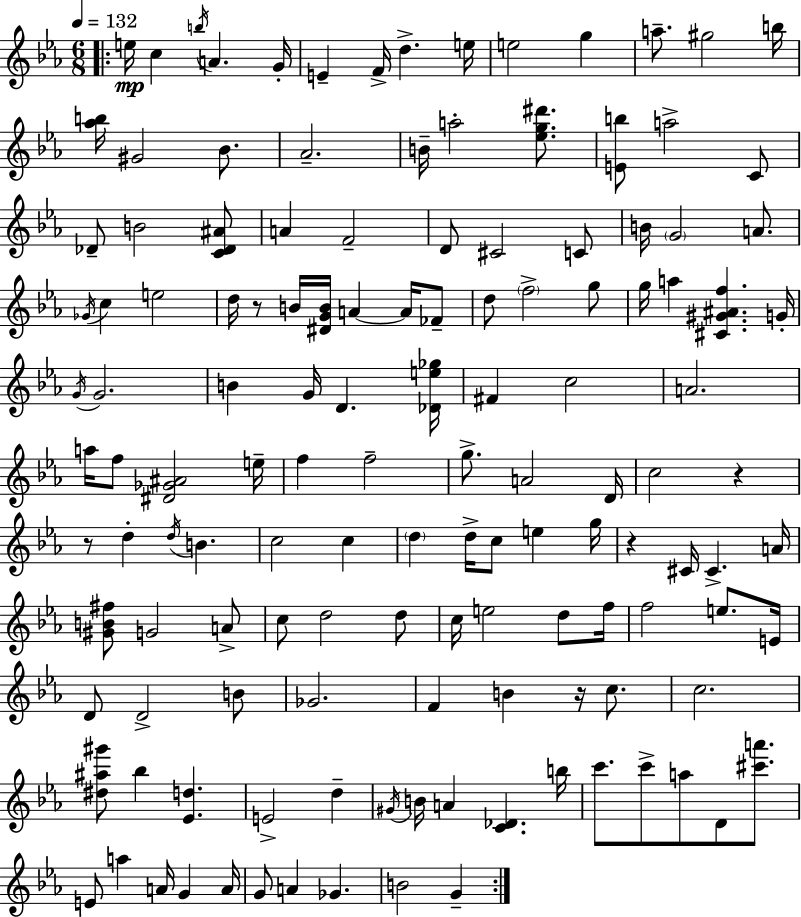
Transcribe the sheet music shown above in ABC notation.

X:1
T:
M:6/8
L:1/8
Q:1/4=132
K:Eb
|: !mp!=e/2 c2 {/=b/2} =A3 .G/2 | !tenuto!=E2 !accent!F/2 !accent!d3 =e/2 | =e4 g2 | !tenuto!=a3/2 ^g4 =b/2 |
[a=b]/2 ^G4 _B3/2 | !tenuto!A6 | !tenuto!=B/2 .=a4 [eg^d']3/2 | [=E=b] !accent!=a4 C |
!tenuto!_D =B4 [C_D^A] | =A2 !tenuto!F4 | D ^C4 =C | =B/2 G4 =A3/2 |
{/_G/2} c2 =e4 | d/2 z =B/2 [^DG=B]/2 =A2- =A/2 !tenuto!_F | d !accent!f4 g | g/2 =a2 [^C^G^Af]3 .=G/2 |
{/G/2} G6 | =B2 G/2 D3 [_D=e_g]/2 | ^F2 c4 | =A6 |
=a/2 f [^D_G^A]4 !tenuto!=e/2 | f2 !tenuto!f4 | !accent!g3/2 =A4 D/2 | c4 z2 |
z .d2 {/d/2} =B3 | c4 c2 | d2 !accent!d/2 c =e2 g/2 | z2 ^C/2 !accent!^C3 =A/2 |
[^G=B^f] =G4 !accent!=A | c d4 d | c/2 =e4 d f/2 | f4 =e3/2 =E/2 |
D !accent!D4 =B | _G6 | F2 =B2 z/2 c3/2 | c6 |
[^d^a^g'] b2 [E=d]3 | !accent!=E4 !tenuto!d2 | {/^G/2} =B/2 =A2 [C_D]3 =b/2 | c'3/2 !accent!c' =a D [^c'=a']3/2 |
=E =a2 =A/2 G2 =A/2 | G =A2 _G3 | =B4 !tenuto!G2 :|